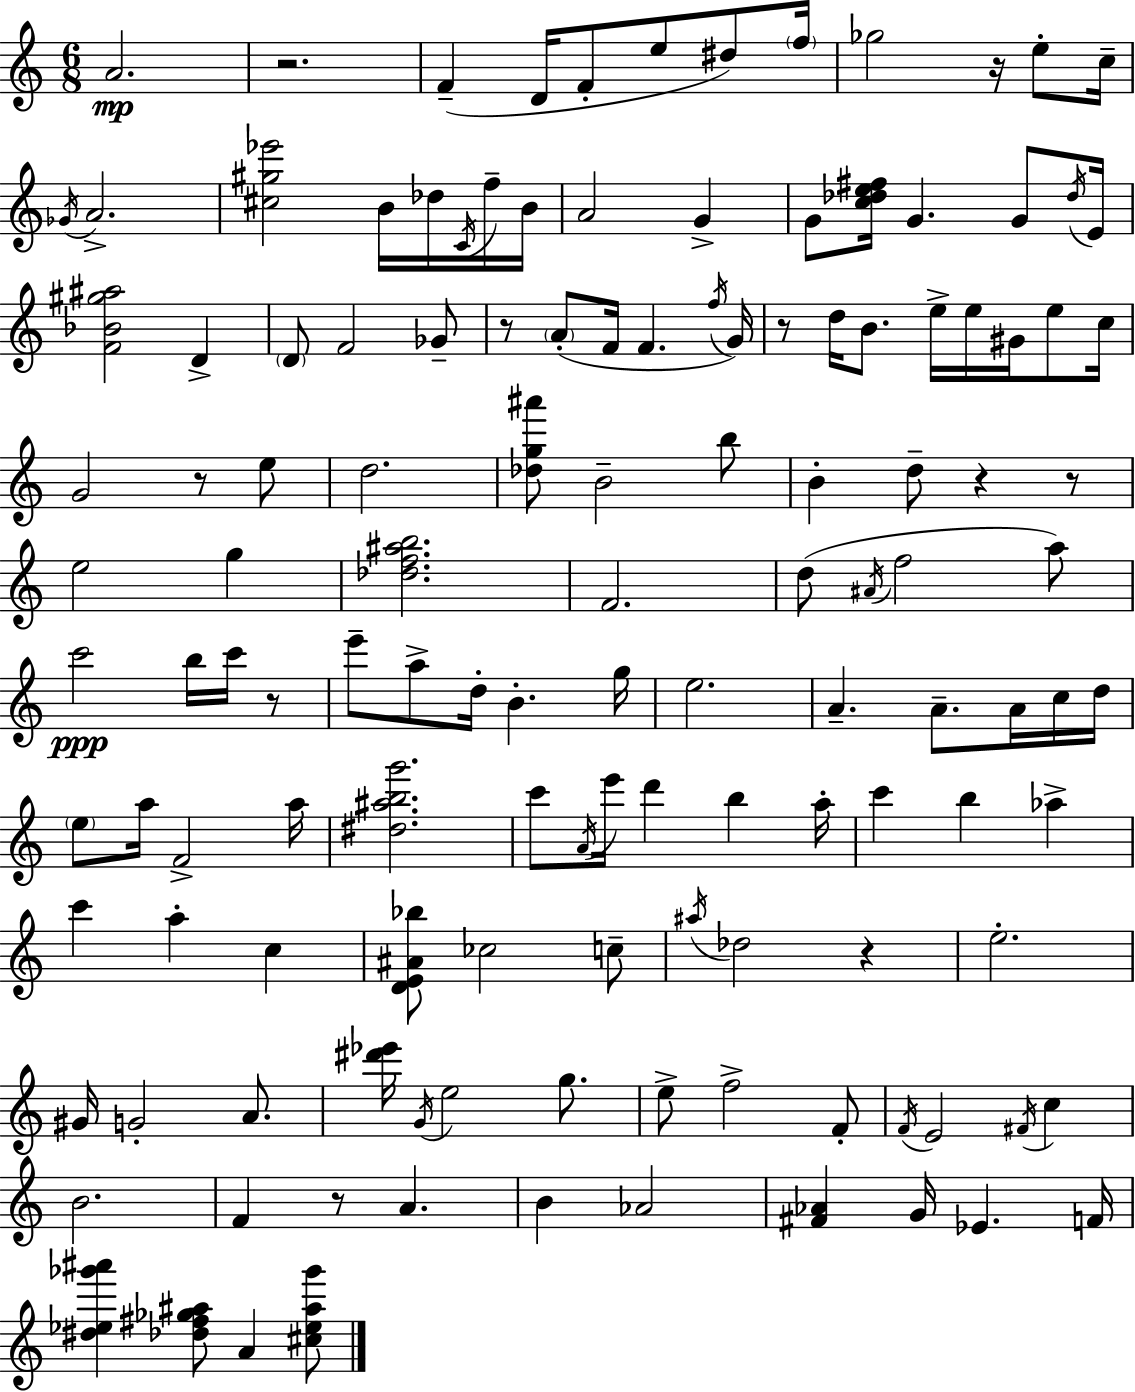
{
  \clef treble
  \numericTimeSignature
  \time 6/8
  \key a \minor
  a'2.\mp | r2. | f'4--( d'16 f'8-. e''8 dis''8) \parenthesize f''16 | ges''2 r16 e''8-. c''16-- | \break \acciaccatura { ges'16 } a'2.-> | <cis'' gis'' ees'''>2 b'16 des''16 \acciaccatura { c'16 } f''16-- b'16 | a'2 g'4-> | g'8 <c'' des'' e'' fis''>16 g'4. g'8 \acciaccatura { des''16 } e'16 | \break <f' bes' gis'' ais''>2 d'4-> | \parenthesize d'8 f'2 ges'8-- | r8 \parenthesize a'8-.( f'16 f'4. \acciaccatura { f''16 } g'16) | r8 d''16 b'8. e''16-> e''16 gis'16 e''8 c''16 | \break g'2 r8 e''8 | d''2. | <des'' g'' ais'''>8 b'2-- b''8 | b'4-. d''8-- r4 r8 | \break e''2 g''4 | <des'' f'' ais'' b''>2. | f'2. | d''8( \acciaccatura { ais'16 } f''2 a''8) | \break c'''2\ppp b''16 c'''16 r8 | e'''8-- a''8-> d''16-. b'4.-. g''16 | e''2. | a'4.-- a'8.-- a'16 c''16 d''16 | \break \parenthesize e''8 a''16 f'2-> a''16 | <dis'' ais'' b'' g'''>2. | c'''8 \acciaccatura { a'16 } e'''16 d'''4 b''4 a''16-. | c'''4 b''4 aes''4-> | \break c'''4 a''4-. c''4 | <d' e' ais' bes''>8 ces''2 c''8-- | \acciaccatura { ais''16 } des''2 r4 | e''2.-. | \break gis'16 g'2-. a'8. | <dis''' ees'''>16 \acciaccatura { g'16 } e''2 g''8. | e''8-> f''2-> f'8-. | \acciaccatura { f'16 } e'2 \acciaccatura { fis'16 } c''4 | \break b'2. | f'4 r8 a'4. | b'4 aes'2 | <fis' aes'>4 g'16 ees'4. f'16 | \break <dis'' ees'' ges''' ais'''>4 <des'' fis'' ges'' ais''>8 a'4 <cis'' ees'' ais'' ges'''>8 | \bar "|."
}